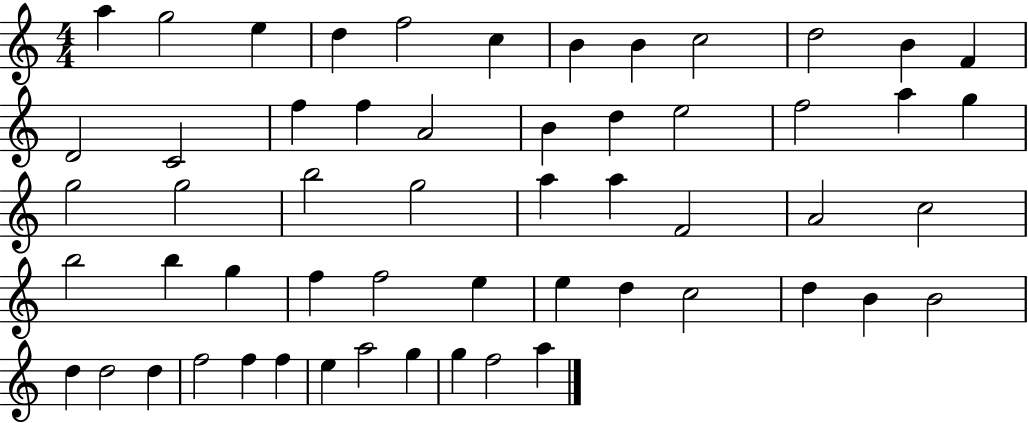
{
  \clef treble
  \numericTimeSignature
  \time 4/4
  \key c \major
  a''4 g''2 e''4 | d''4 f''2 c''4 | b'4 b'4 c''2 | d''2 b'4 f'4 | \break d'2 c'2 | f''4 f''4 a'2 | b'4 d''4 e''2 | f''2 a''4 g''4 | \break g''2 g''2 | b''2 g''2 | a''4 a''4 f'2 | a'2 c''2 | \break b''2 b''4 g''4 | f''4 f''2 e''4 | e''4 d''4 c''2 | d''4 b'4 b'2 | \break d''4 d''2 d''4 | f''2 f''4 f''4 | e''4 a''2 g''4 | g''4 f''2 a''4 | \break \bar "|."
}